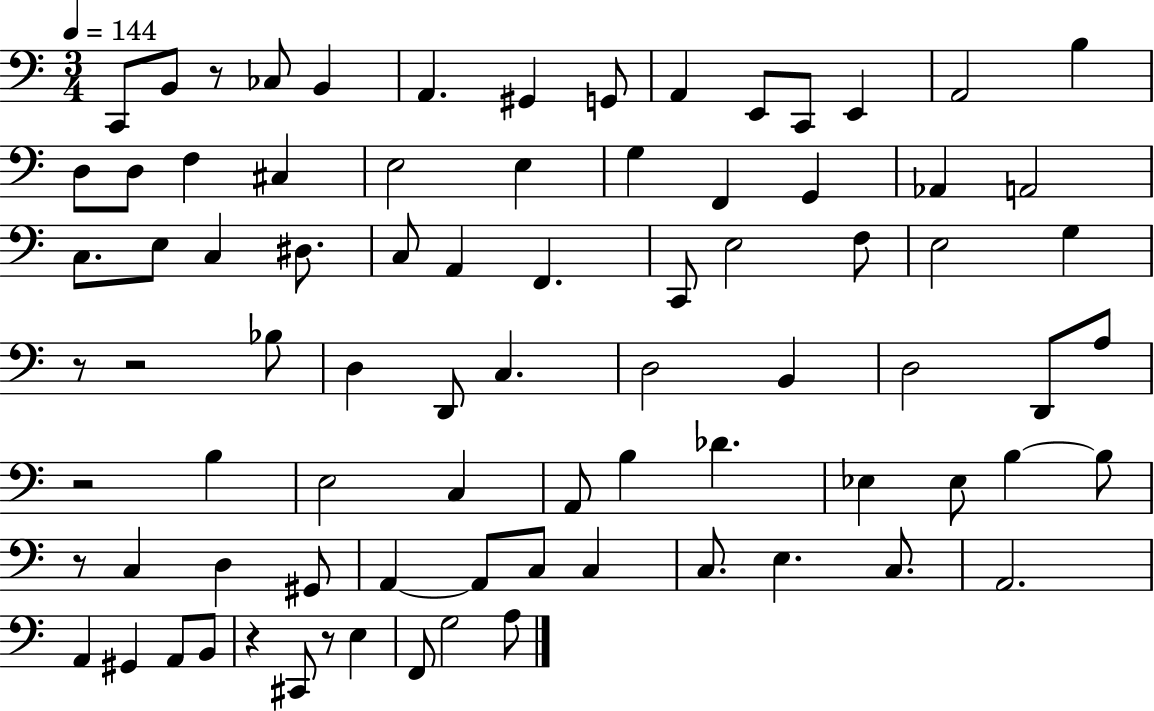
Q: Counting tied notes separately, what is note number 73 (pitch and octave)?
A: F2